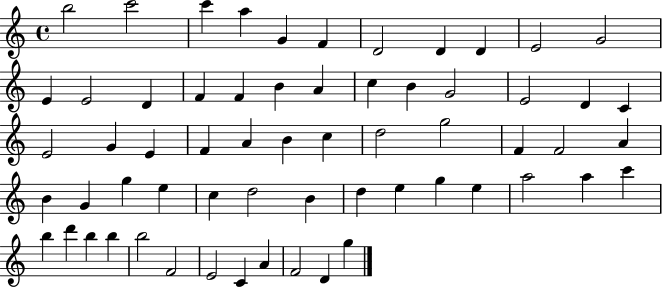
{
  \clef treble
  \time 4/4
  \defaultTimeSignature
  \key c \major
  b''2 c'''2 | c'''4 a''4 g'4 f'4 | d'2 d'4 d'4 | e'2 g'2 | \break e'4 e'2 d'4 | f'4 f'4 b'4 a'4 | c''4 b'4 g'2 | e'2 d'4 c'4 | \break e'2 g'4 e'4 | f'4 a'4 b'4 c''4 | d''2 g''2 | f'4 f'2 a'4 | \break b'4 g'4 g''4 e''4 | c''4 d''2 b'4 | d''4 e''4 g''4 e''4 | a''2 a''4 c'''4 | \break b''4 d'''4 b''4 b''4 | b''2 f'2 | e'2 c'4 a'4 | f'2 d'4 g''4 | \break \bar "|."
}